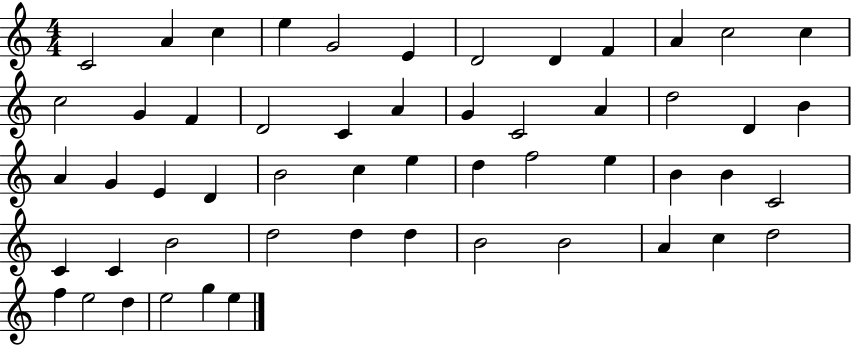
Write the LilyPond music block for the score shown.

{
  \clef treble
  \numericTimeSignature
  \time 4/4
  \key c \major
  c'2 a'4 c''4 | e''4 g'2 e'4 | d'2 d'4 f'4 | a'4 c''2 c''4 | \break c''2 g'4 f'4 | d'2 c'4 a'4 | g'4 c'2 a'4 | d''2 d'4 b'4 | \break a'4 g'4 e'4 d'4 | b'2 c''4 e''4 | d''4 f''2 e''4 | b'4 b'4 c'2 | \break c'4 c'4 b'2 | d''2 d''4 d''4 | b'2 b'2 | a'4 c''4 d''2 | \break f''4 e''2 d''4 | e''2 g''4 e''4 | \bar "|."
}